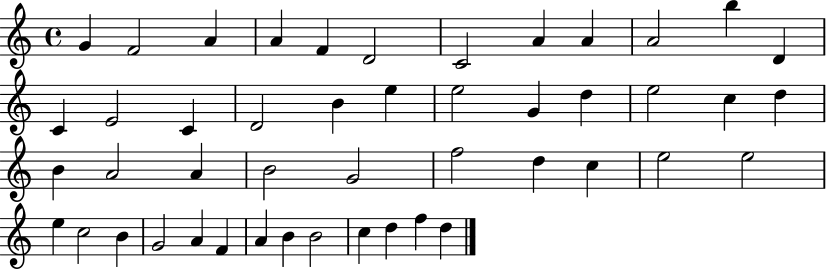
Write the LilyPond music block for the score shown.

{
  \clef treble
  \time 4/4
  \defaultTimeSignature
  \key c \major
  g'4 f'2 a'4 | a'4 f'4 d'2 | c'2 a'4 a'4 | a'2 b''4 d'4 | \break c'4 e'2 c'4 | d'2 b'4 e''4 | e''2 g'4 d''4 | e''2 c''4 d''4 | \break b'4 a'2 a'4 | b'2 g'2 | f''2 d''4 c''4 | e''2 e''2 | \break e''4 c''2 b'4 | g'2 a'4 f'4 | a'4 b'4 b'2 | c''4 d''4 f''4 d''4 | \break \bar "|."
}